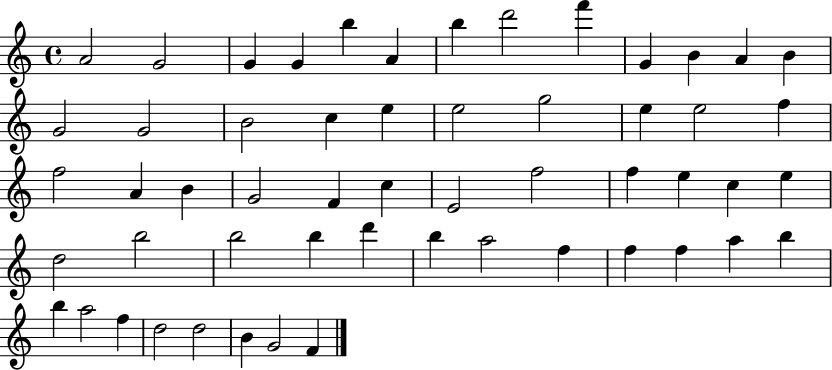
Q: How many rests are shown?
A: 0